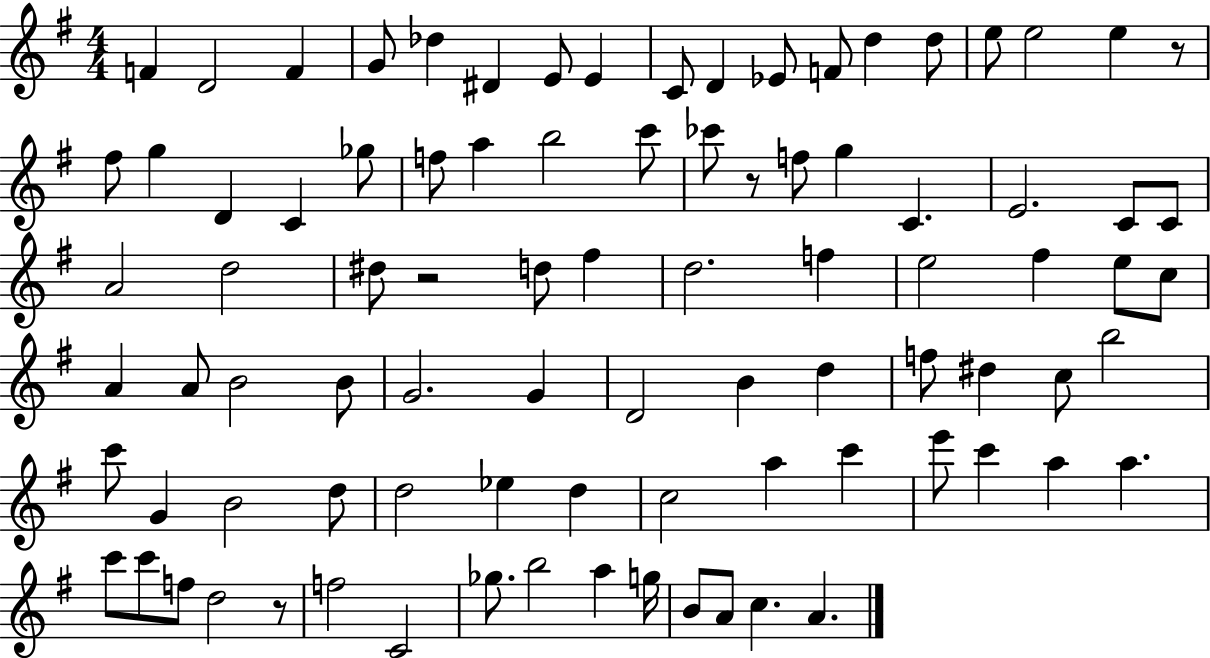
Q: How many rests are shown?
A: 4